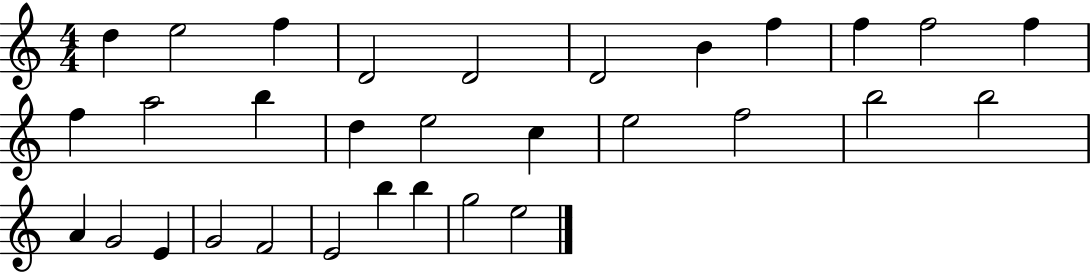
X:1
T:
M:4/4
L:1/8
K:C
d2 e4 f2 | D4 D4 | D4 B2 f2 | f2 f4 f2 |
f2 a4 b2 | d2 e4 c2 | e4 f4 | b4 b4 |
A2 G4 E2 | G4 F4 | E4 b2 b2 | g4 e4 |]